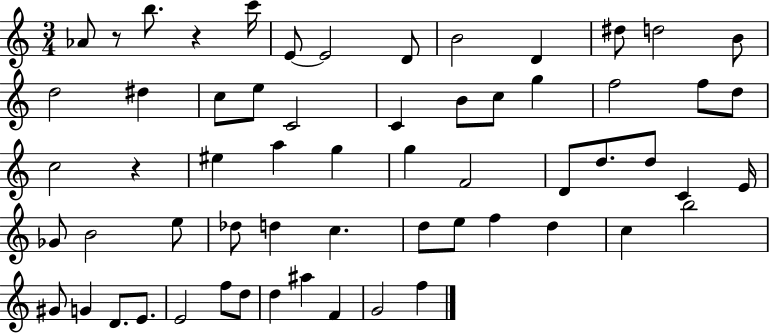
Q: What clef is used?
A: treble